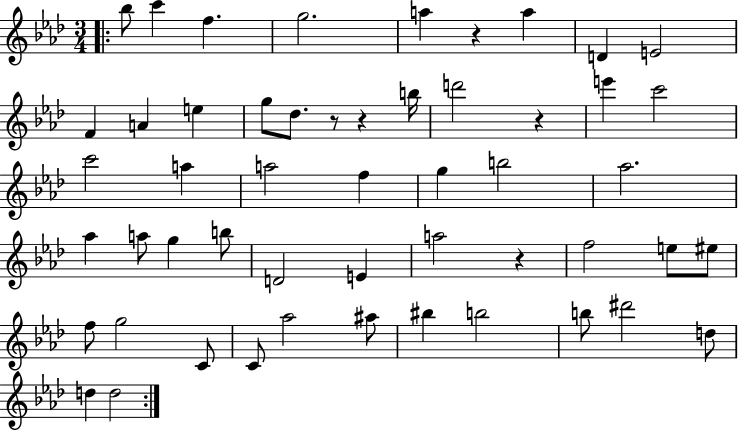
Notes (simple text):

Bb5/e C6/q F5/q. G5/h. A5/q R/q A5/q D4/q E4/h F4/q A4/q E5/q G5/e Db5/e. R/e R/q B5/s D6/h R/q E6/q C6/h C6/h A5/q A5/h F5/q G5/q B5/h Ab5/h. Ab5/q A5/e G5/q B5/e D4/h E4/q A5/h R/q F5/h E5/e E#5/e F5/e G5/h C4/e C4/e Ab5/h A#5/e B#5/q B5/h B5/e D#6/h D5/e D5/q D5/h